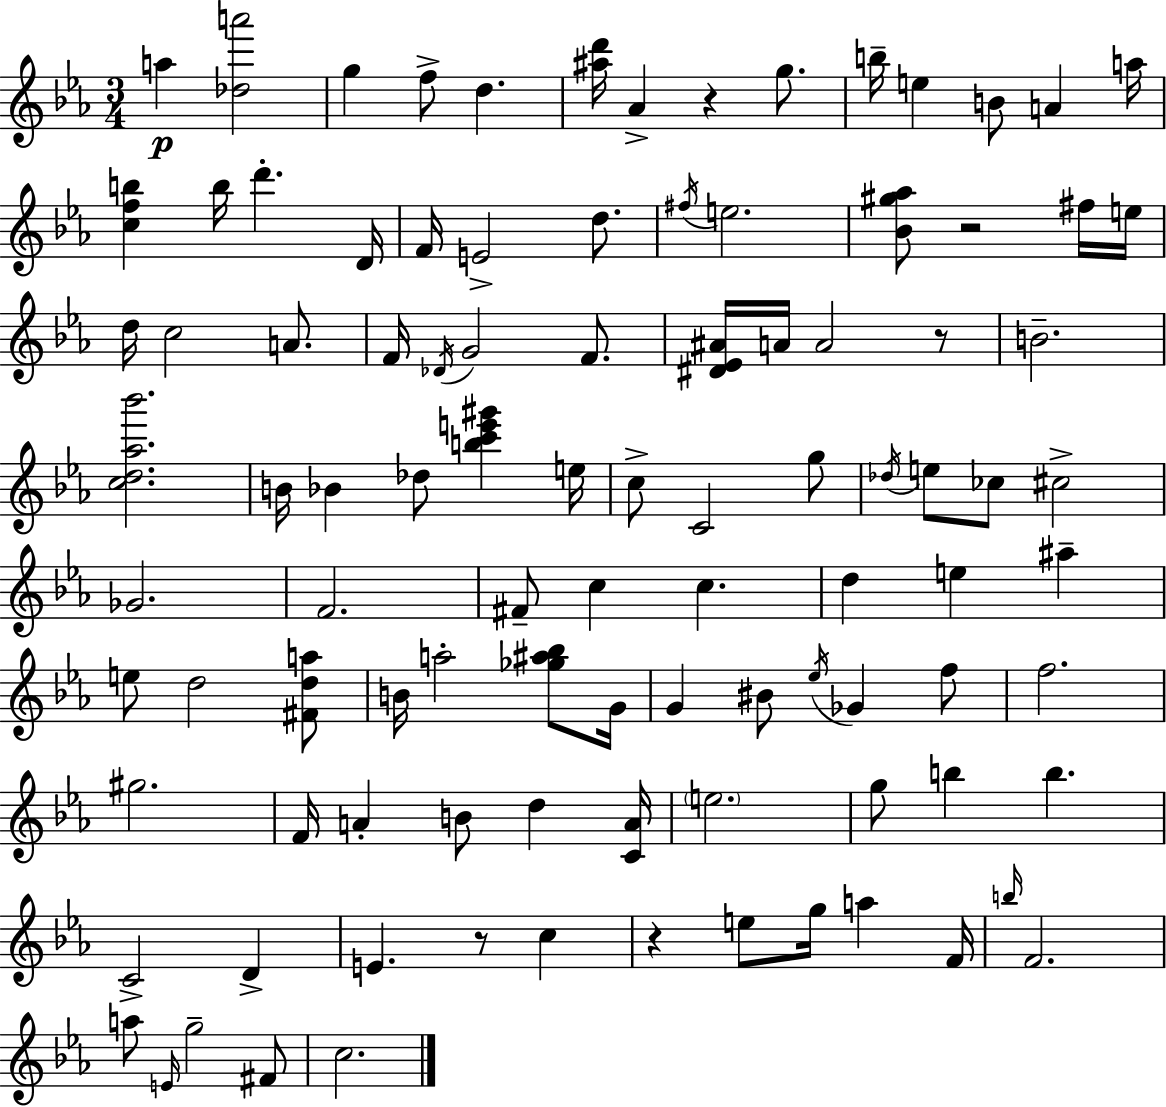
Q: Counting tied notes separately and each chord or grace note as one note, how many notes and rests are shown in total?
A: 100